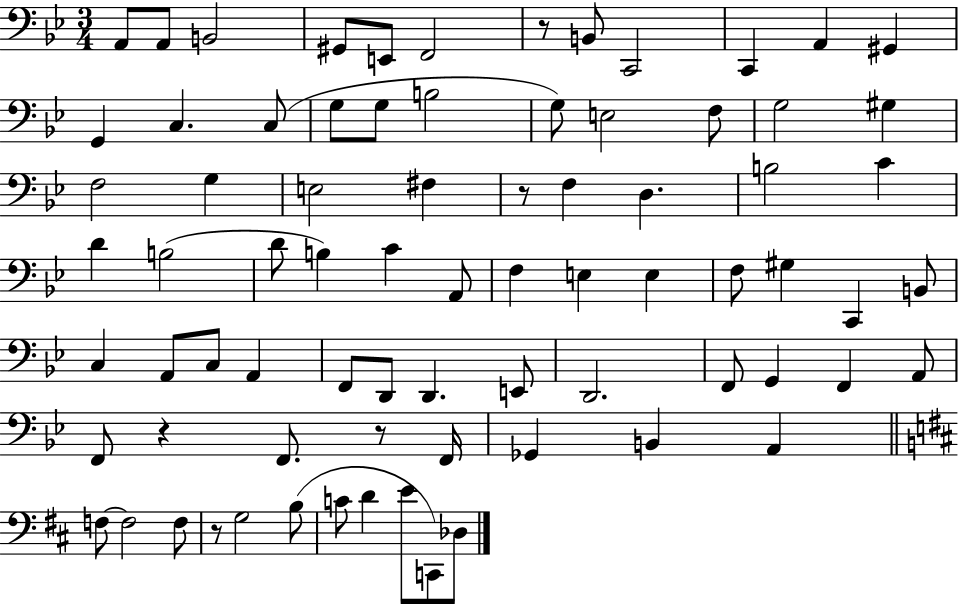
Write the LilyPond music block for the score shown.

{
  \clef bass
  \numericTimeSignature
  \time 3/4
  \key bes \major
  a,8 a,8 b,2 | gis,8 e,8 f,2 | r8 b,8 c,2 | c,4 a,4 gis,4 | \break g,4 c4. c8( | g8 g8 b2 | g8) e2 f8 | g2 gis4 | \break f2 g4 | e2 fis4 | r8 f4 d4. | b2 c'4 | \break d'4 b2( | d'8 b4) c'4 a,8 | f4 e4 e4 | f8 gis4 c,4 b,8 | \break c4 a,8 c8 a,4 | f,8 d,8 d,4. e,8 | d,2. | f,8 g,4 f,4 a,8 | \break f,8 r4 f,8. r8 f,16 | ges,4 b,4 a,4 | \bar "||" \break \key b \minor f8~ f2 f8 | r8 g2 b8( | c'8 d'4 e'8 c,8) des8 | \bar "|."
}